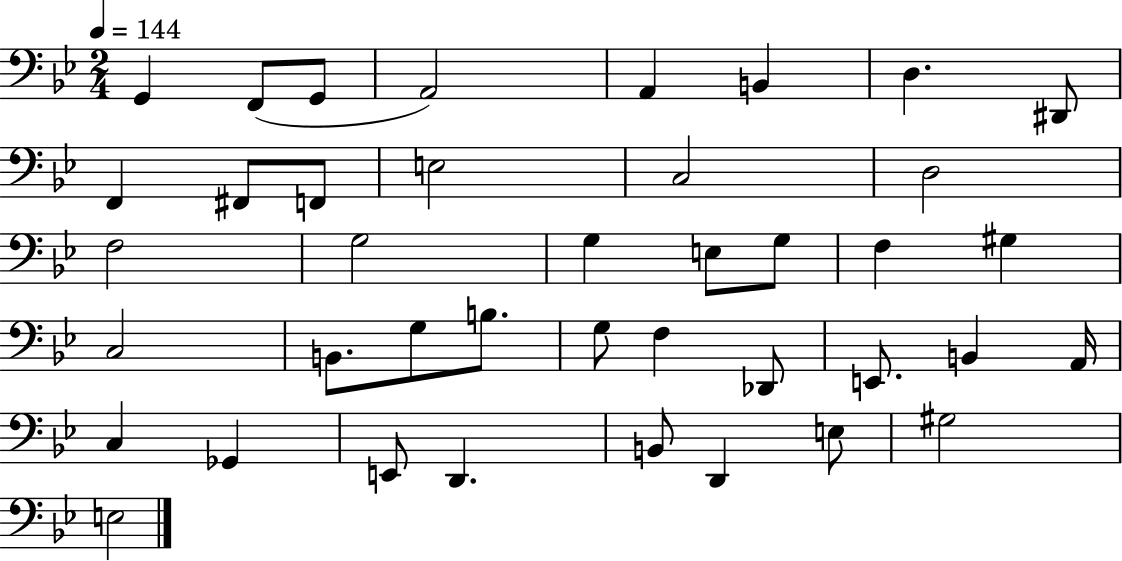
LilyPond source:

{
  \clef bass
  \numericTimeSignature
  \time 2/4
  \key bes \major
  \tempo 4 = 144
  g,4 f,8( g,8 | a,2) | a,4 b,4 | d4. dis,8 | \break f,4 fis,8 f,8 | e2 | c2 | d2 | \break f2 | g2 | g4 e8 g8 | f4 gis4 | \break c2 | b,8. g8 b8. | g8 f4 des,8 | e,8. b,4 a,16 | \break c4 ges,4 | e,8 d,4. | b,8 d,4 e8 | gis2 | \break e2 | \bar "|."
}